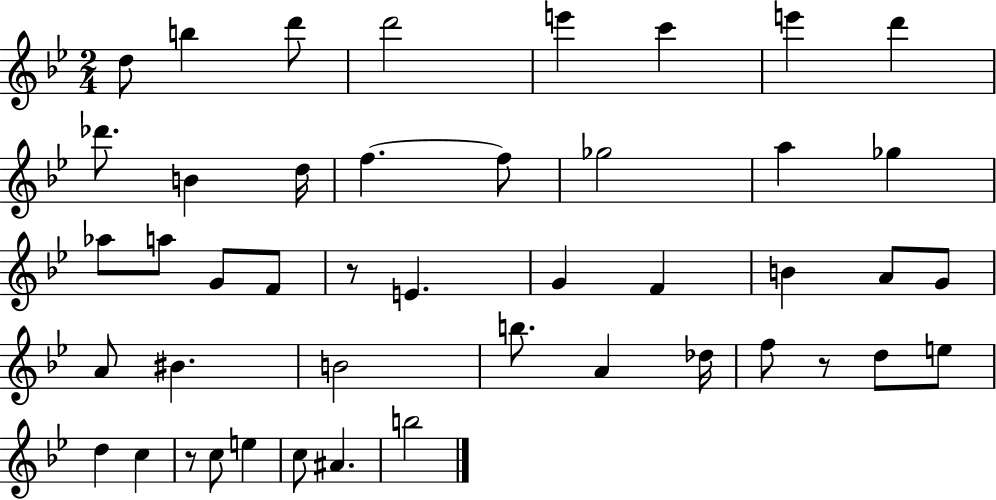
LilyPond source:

{
  \clef treble
  \numericTimeSignature
  \time 2/4
  \key bes \major
  d''8 b''4 d'''8 | d'''2 | e'''4 c'''4 | e'''4 d'''4 | \break des'''8. b'4 d''16 | f''4.~ f''8 | ges''2 | a''4 ges''4 | \break aes''8 a''8 g'8 f'8 | r8 e'4. | g'4 f'4 | b'4 a'8 g'8 | \break a'8 bis'4. | b'2 | b''8. a'4 des''16 | f''8 r8 d''8 e''8 | \break d''4 c''4 | r8 c''8 e''4 | c''8 ais'4. | b''2 | \break \bar "|."
}